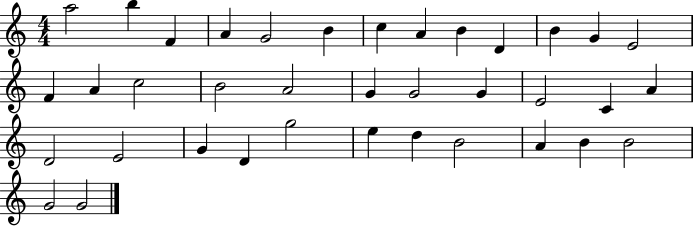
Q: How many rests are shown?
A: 0